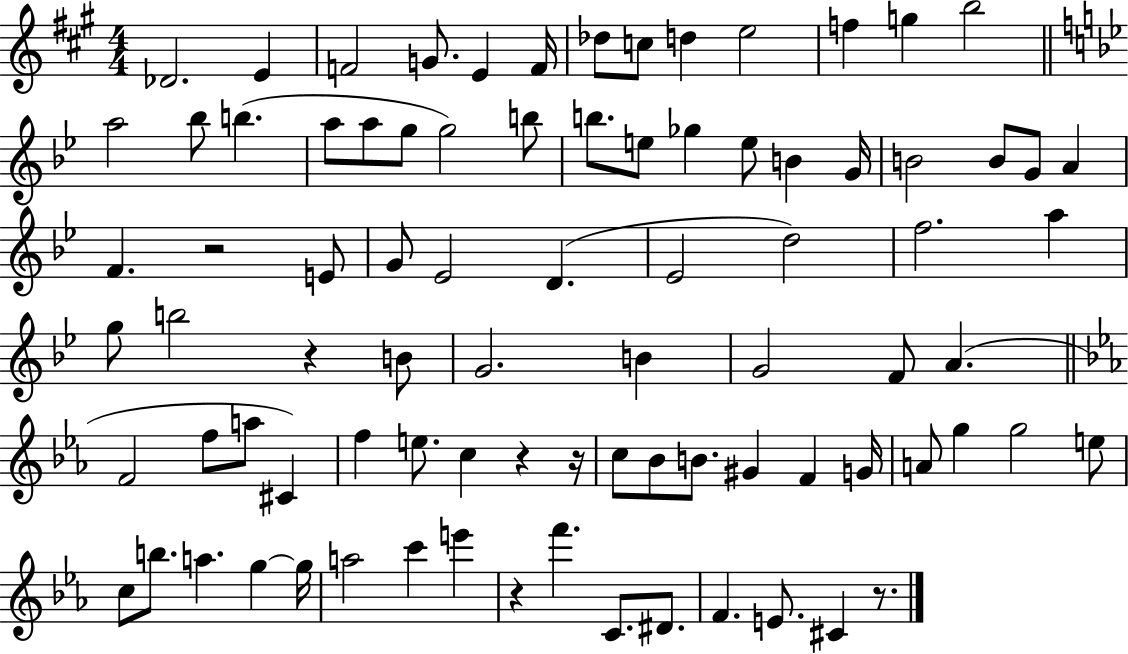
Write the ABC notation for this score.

X:1
T:
M:4/4
L:1/8
K:A
_D6 E2 | =F4 =G3/2 E2 =F/2 | _d =c =d2 e4 | =f2 =g2 b4 ||
K:Gm
a4 b (=b3 | a a g g4) =b | =b3/2 =e _g2 =e =B2 =G/2 | =B4 =B G A2 |
F3 z4 =E | G E4 (D3 | E4 d4) | f6 a2 |
g =b4 z2 =B | G6 =B2 | G4 F (A3 ||
K:Eb
F4 f =a ^C2) | f2 =e3/2 c2 z2 z/2 | c B =B3/2 ^G2 F2 =G/2 | =A g2 g4 =e |
c =b3/2 =a3 g2- g/2 | =a4 c'2 =e'2 | z2 f'3 C3/2 ^D3/2 | F3 =E3/2 ^C2 z3/2 |]